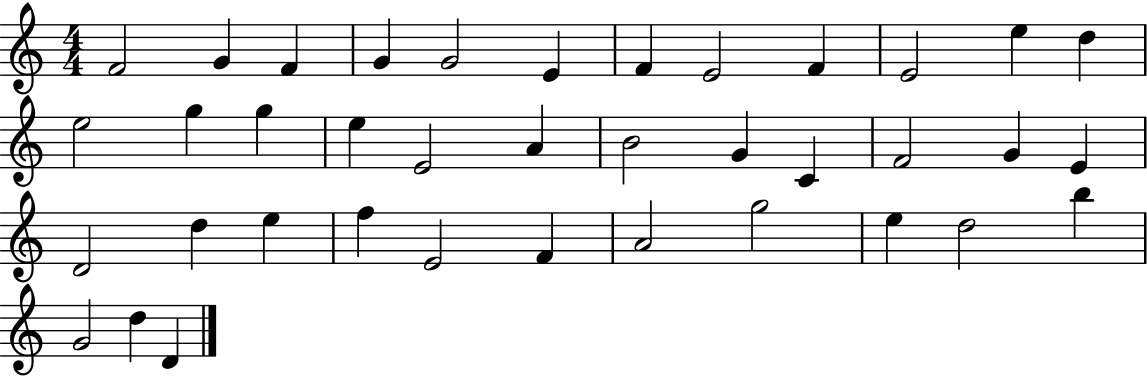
F4/h G4/q F4/q G4/q G4/h E4/q F4/q E4/h F4/q E4/h E5/q D5/q E5/h G5/q G5/q E5/q E4/h A4/q B4/h G4/q C4/q F4/h G4/q E4/q D4/h D5/q E5/q F5/q E4/h F4/q A4/h G5/h E5/q D5/h B5/q G4/h D5/q D4/q